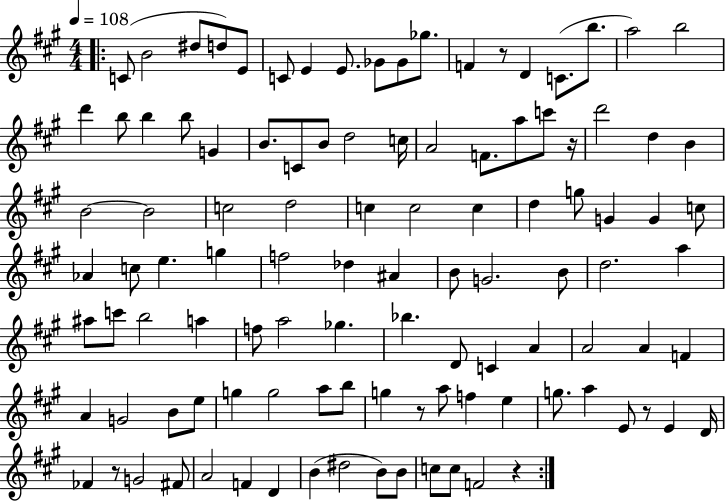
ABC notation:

X:1
T:
M:4/4
L:1/8
Q:1/4=108
K:A
|: (=C B4 ^d =d) E | =C E2 E3/2 _G _G _g3/2 | =F2 z D2 (=C3/2 b3/2 | a4) b4 |
d'2 b b2 b =G2 | B3/2 =C B d4 =c/2 | A4 =F3/2 a =c' z/2 | d'4 d2 B2 |
B4- B4 | =c4 d4 | =c2 =c4 =c2 | d2 =g =G2 =G2 =c |
_A2 =c e3 =g2 | =f4 _d2 ^A2 | B =G6 B | d6 a2 |
^a =c' b4 =a2 | =f a4 _g3 | _b3 D =C2 A2 | A4 A2 =F2 |
A2 =G4 B e | =g2 =g4 a b | =g2 z a =f2 e2 | =g3/2 a2 E z E2 D/2 |
_F2 z =G4 ^F | A4 =F2 D2 | (B2 ^d4 B) B | =c =c =F4 z2 :|